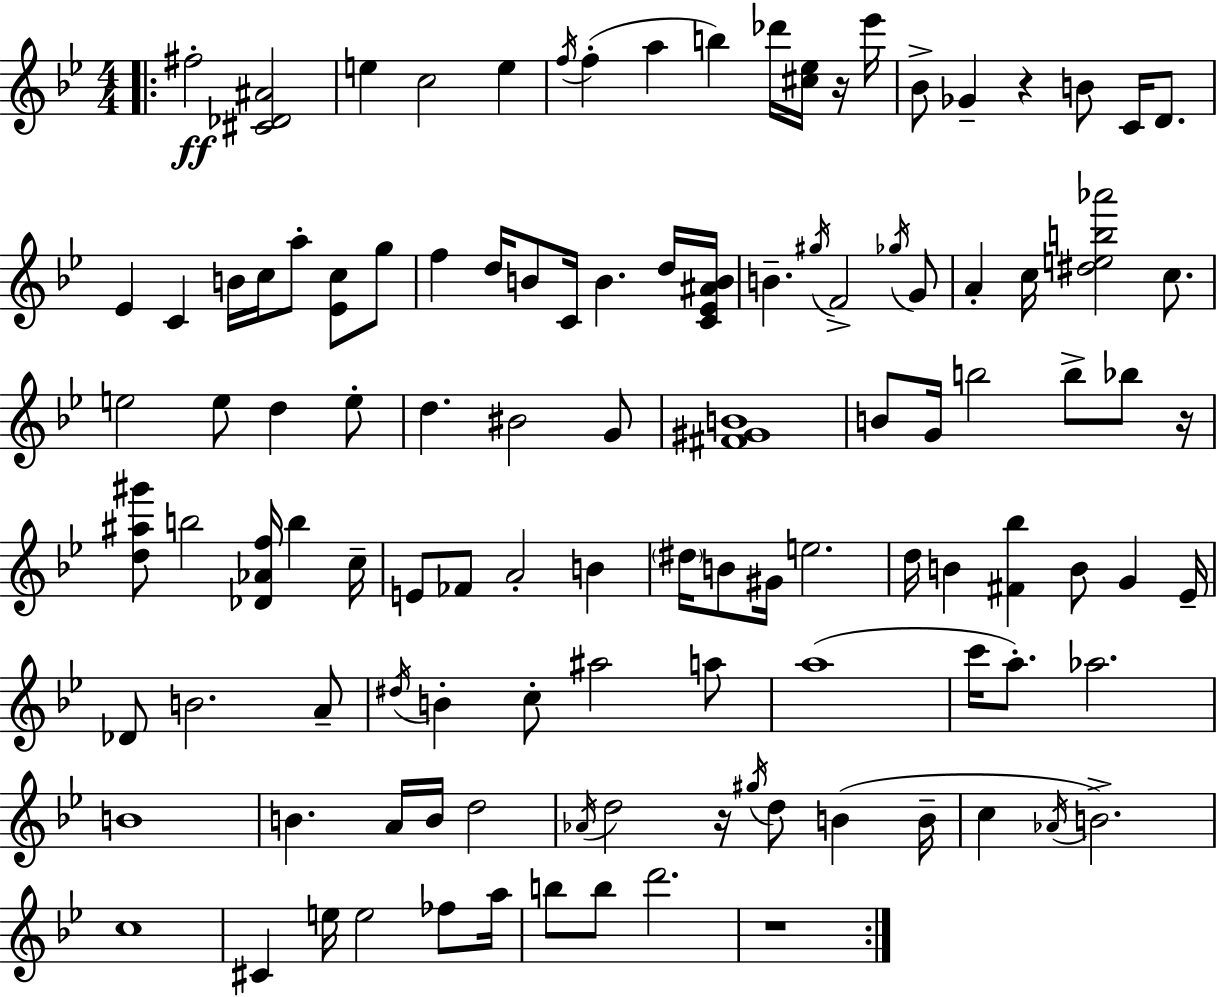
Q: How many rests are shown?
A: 5